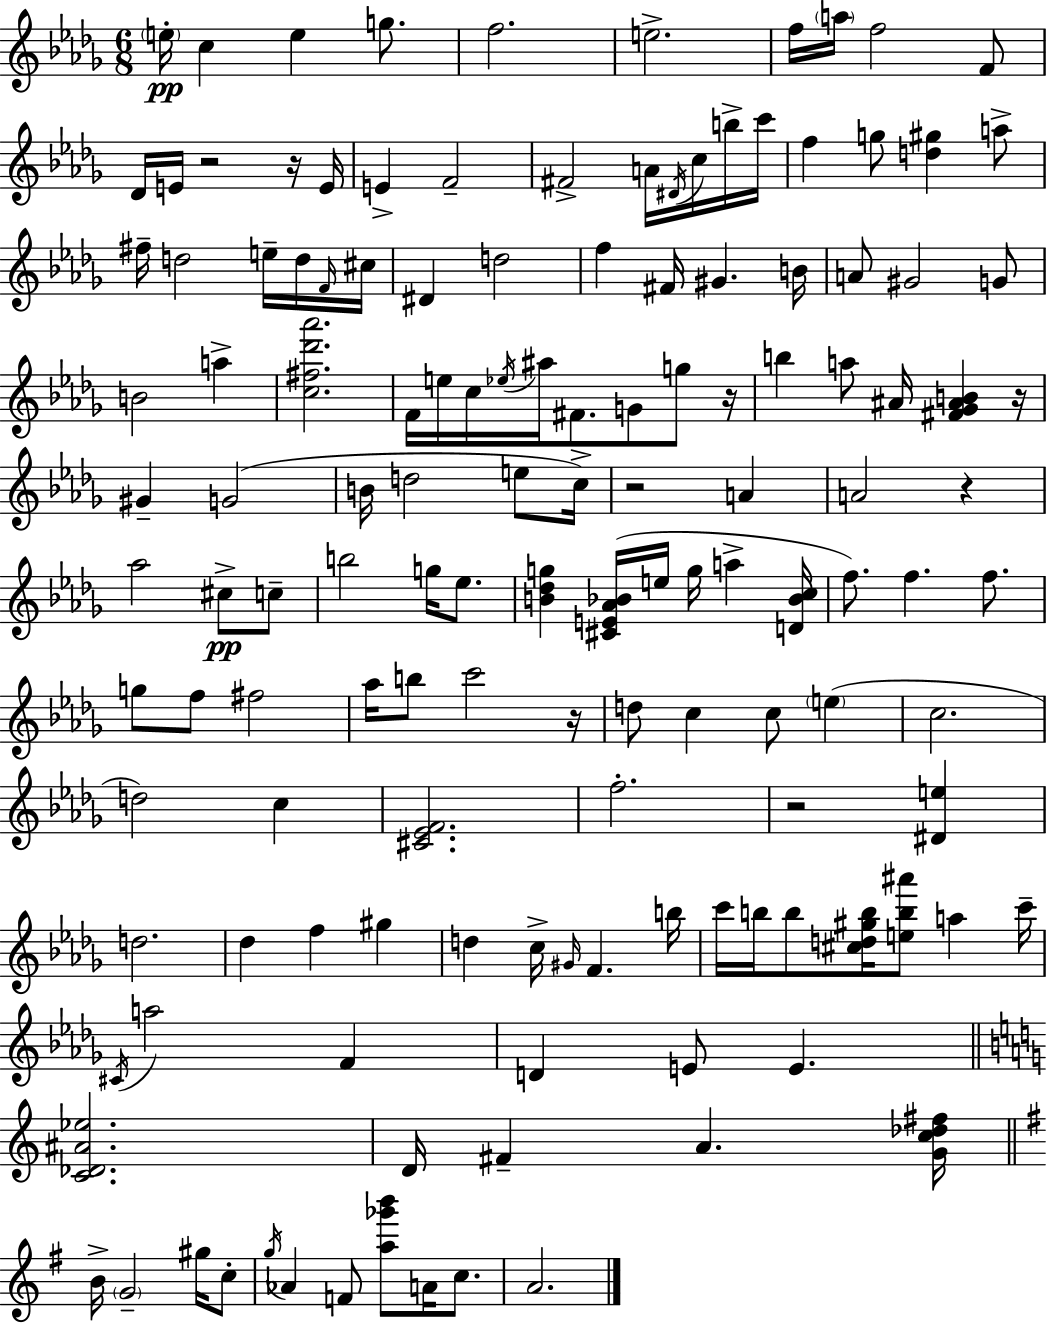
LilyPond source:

{
  \clef treble
  \numericTimeSignature
  \time 6/8
  \key bes \minor
  \parenthesize e''16-.\pp c''4 e''4 g''8. | f''2. | e''2.-> | f''16 \parenthesize a''16 f''2 f'8 | \break des'16 e'16 r2 r16 e'16 | e'4-> f'2-- | fis'2-> a'16 \acciaccatura { dis'16 } c''16 b''16-> c'''16 | f''4 g''8 <d'' gis''>4 a''8-> | \break fis''16-- d''2 e''16-- d''16 \grace { f'16 } cis''16 | dis'4 d''2 | f''4 fis'16 gis'4. b'16 | a'8 gis'2 g'8 | \break b'2 a''4-> | <c'' fis'' des''' aes'''>2. | f'16 e''16 c''16 \acciaccatura { ees''16 } ais''16 fis'8. g'8 g''8 r16 | b''4 a''8 ais'16 <fis' ges' ais' b'>4 r16 | \break gis'4-- g'2( | b'16 d''2 e''8 c''16->) | r2 a'4 | a'2 r4 | \break aes''2 cis''8->\pp c''8-- | b''2 g''16 ees''8. | <b' des'' g''>4 <cis' e' aes' bes'>16( e''16 g''16 a''4-> <d' bes' c''>16 | f''8.) f''4. f''8. | \break g''8 f''8 fis''2 | aes''16 b''8 c'''2 r16 | d''8 c''4 c''8 \parenthesize e''4( | c''2. | \break d''2) c''4 | <cis' ees' f'>2. | f''2.-. | r2 <dis' e''>4 | \break d''2. | des''4 f''4 gis''4 | d''4 c''16-> \grace { gis'16 } f'4. b''16 | c'''16 b''16 b''8 <cis'' d'' gis'' b''>16 <e'' b'' ais'''>8 a''4 c'''16-- | \break \acciaccatura { cis'16 } a''2 f'4 | d'4 e'8 e'4. | \bar "||" \break \key a \minor <c' des' ais' ees''>2. | d'16 fis'4-- a'4. <g' c'' des'' fis''>16 | \bar "||" \break \key e \minor b'16-> \parenthesize g'2-- gis''16 c''8-. | \acciaccatura { g''16 } aes'4 f'8 <a'' ges''' b'''>8 a'16 c''8. | a'2. | \bar "|."
}